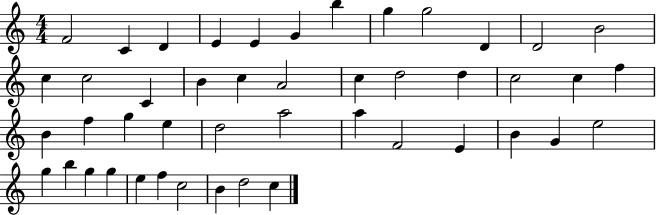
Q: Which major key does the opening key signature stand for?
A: C major